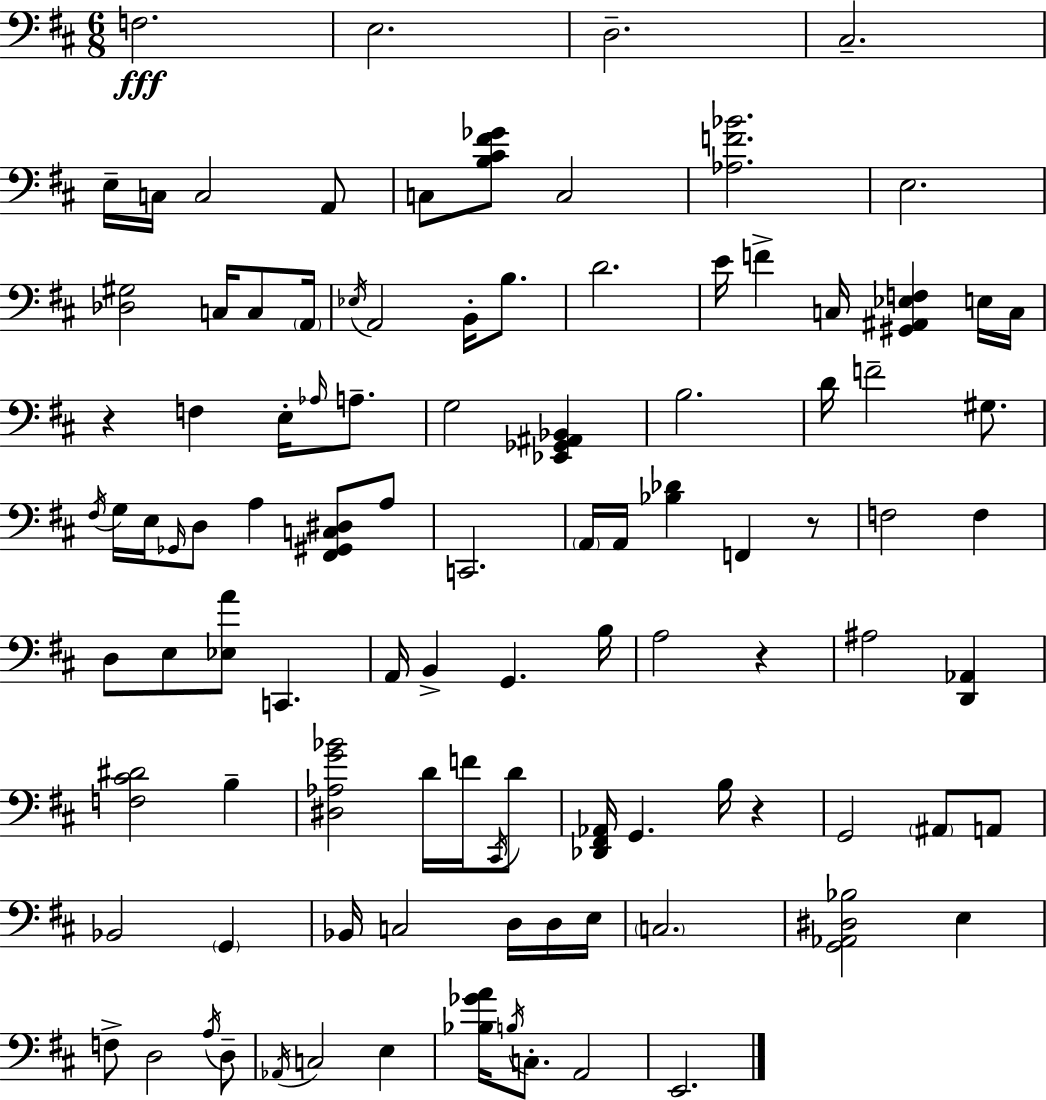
X:1
T:
M:6/8
L:1/8
K:D clef=bass
!fff!=F,6 | E,6 | !tenuto!D,6 | !tenuto!C,6 |
!tenuto!E,/2 =C,/2 =C,4 A,, | =C, [B,^CF_G] =C,4 | [_A,=F_B]6 | E,6 |
[_D,^G,]4 =C,/2 =C, A,,/2 | {/_E,/2} A,,4 .B,,/2 B,3/2 | D6 | E/2 !accent!=F2 =C,/2 [^G,,^A,,_E,=F,]2 =E,/2 =C,/2 |
z2 =F,2 .E,/2 {_A,/2} !tenuto!=A,3/2 | G,4 [_E,,_G,,^A,,_B,,]2 | B,6 | D/2 !tenuto!=F4 ^G,3/2 |
{/F,/2} G,/2 E,/2 {_G,,/2} D, A,2 [F,,^G,,=C,^D,] A, | =C,,6 | A,,/2 A,,/2 [_B,_D]2 =F,,2 z | =F,4 =F,2 |
D, E, [_E,A] =C,,3 | A,,/2 !accent!B,,2 G,,3 B,/2 | A,4 z2 | ^A,4 [D,,_A,,]2 |
[=F,C^D]4 !tenuto!B,2 | [^D,_A,G_B]4 =D/2 =F/2 {/C,,/2} =D | [_D,,F,,_A,,]/2 G,,3 B,/2 z2 | G,,4 ^A,, =A,, |
_B,,4 G,,2 | _B,,/2 =C,4 D,/2 D,/2 E,/2 | =C,6 | [G,,_A,,^D,_B,]4 E,2 |
!accent!=F, D,4 {/A,/2} !tenuto!D, | {/_A,,/2} =C,4 E,2 | [_B,_GA]/2 {/=B,/2} .=C,3/2 A,,4 | E,,6 |]